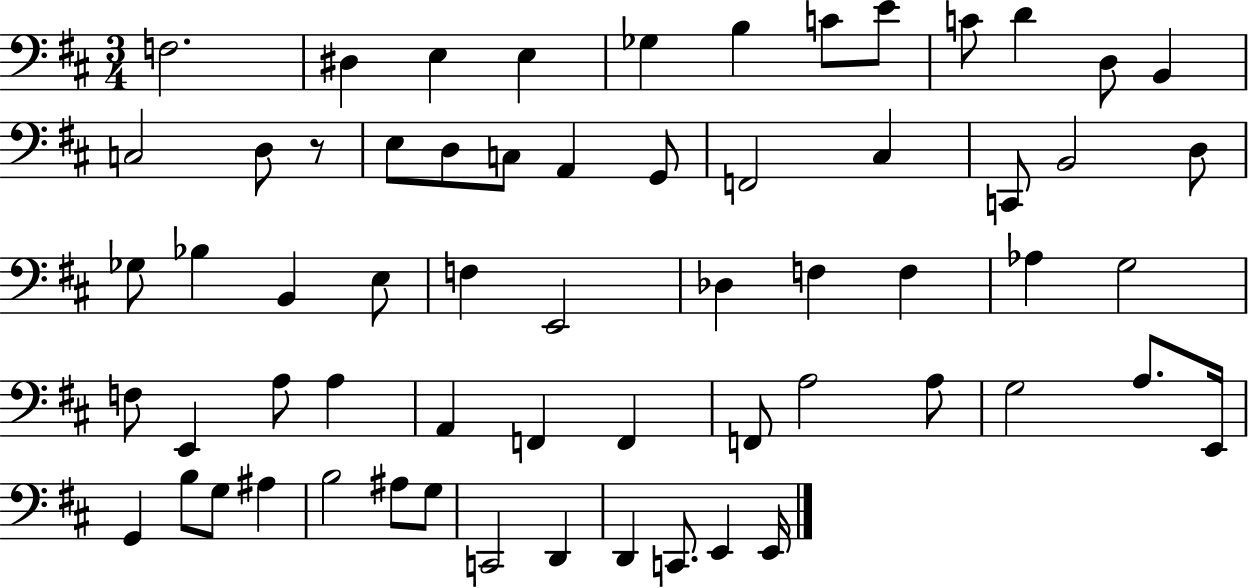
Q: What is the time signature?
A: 3/4